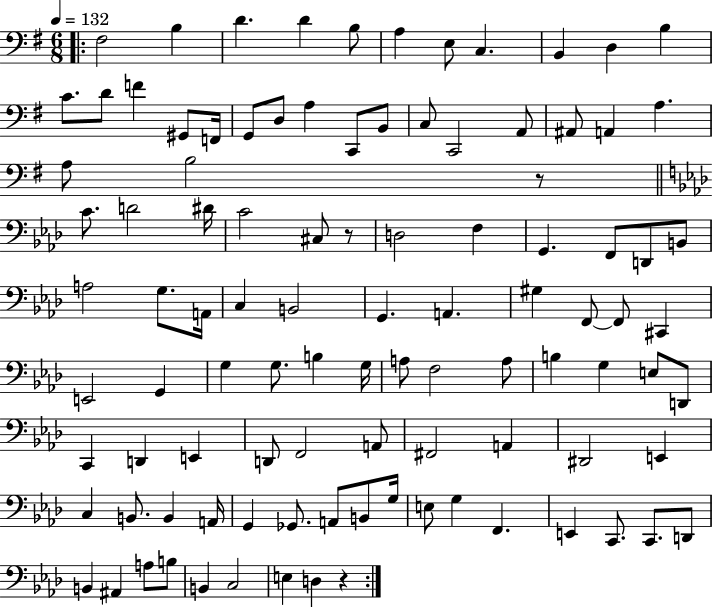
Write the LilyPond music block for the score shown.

{
  \clef bass
  \numericTimeSignature
  \time 6/8
  \key g \major
  \tempo 4 = 132
  \repeat volta 2 { \bar ".|:" fis2 b4 | d'4. d'4 b8 | a4 e8 c4. | b,4 d4 b4 | \break c'8. d'8 f'4 gis,8 f,16 | g,8 d8 a4 c,8 b,8 | c8 c,2 a,8 | ais,8 a,4 a4. | \break a8 b2 r8 | \bar "||" \break \key aes \major c'8. d'2 dis'16 | c'2 cis8 r8 | d2 f4 | g,4. f,8 d,8 b,8 | \break a2 g8. a,16 | c4 b,2 | g,4. a,4. | gis4 f,8~ f,8 cis,4 | \break e,2 g,4 | g4 g8. b4 g16 | a8 f2 a8 | b4 g4 e8 d,8 | \break c,4 d,4 e,4 | d,8 f,2 a,8 | fis,2 a,4 | dis,2 e,4 | \break c4 b,8. b,4 a,16 | g,4 ges,8. a,8 b,8 g16 | e8 g4 f,4. | e,4 c,8. c,8. d,8 | \break b,4 ais,4 a8 b8 | b,4 c2 | e4 d4 r4 | }
}